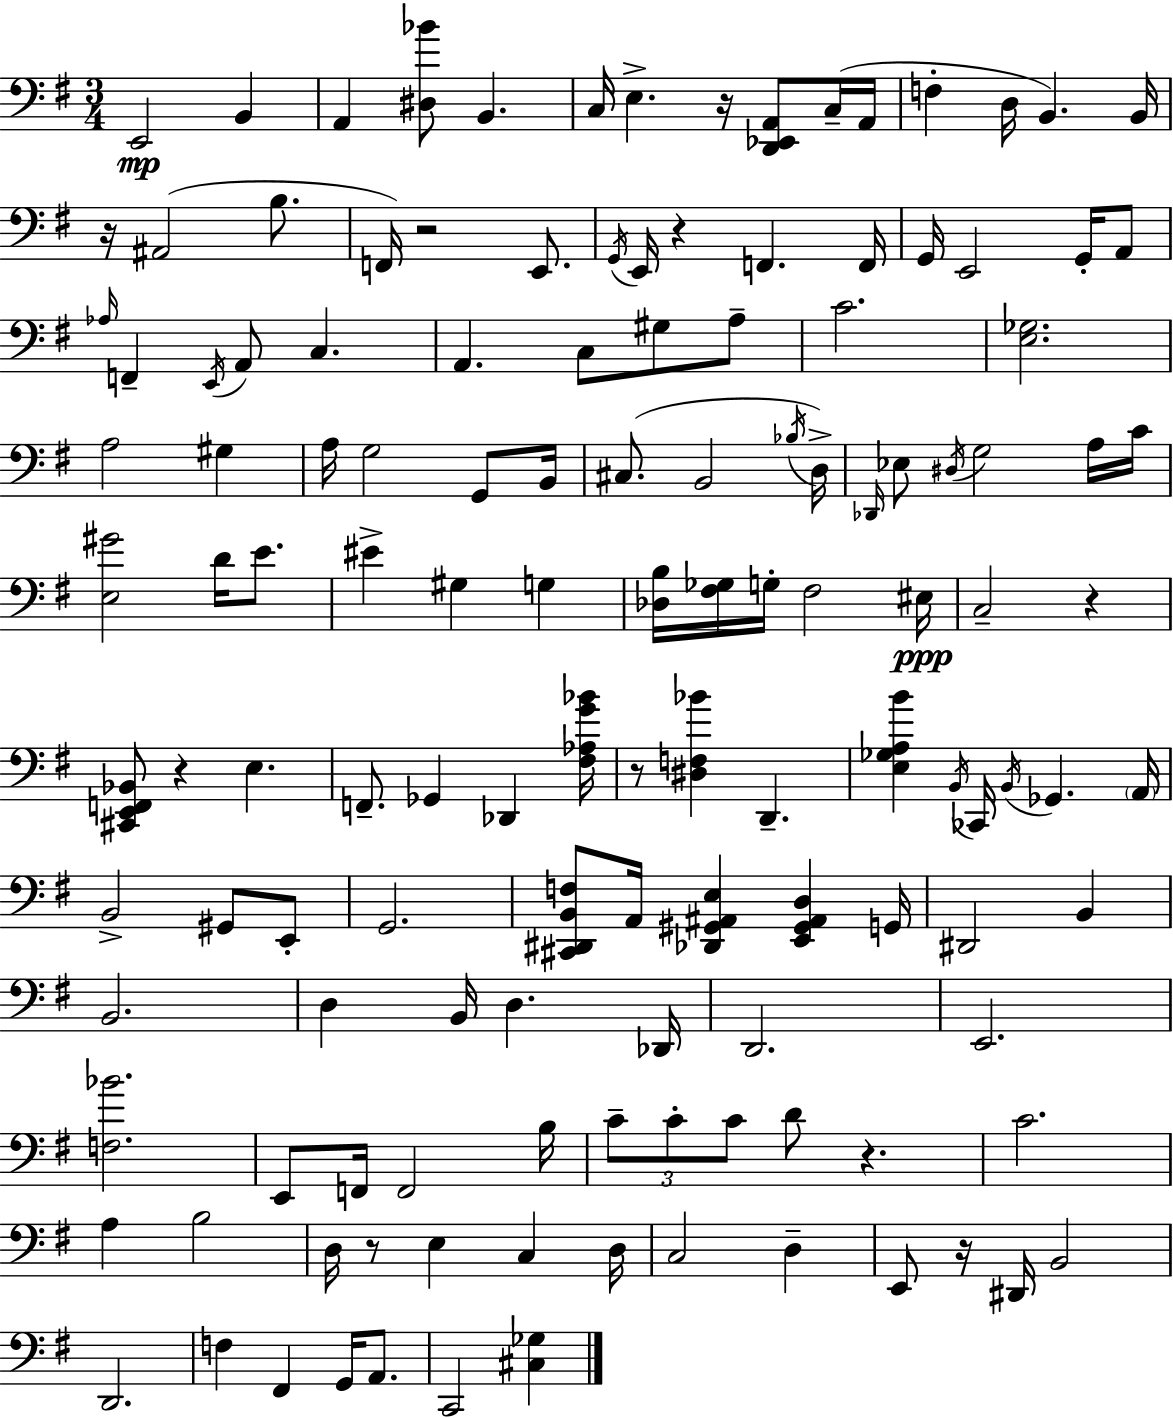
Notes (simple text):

E2/h B2/q A2/q [D#3,Bb4]/e B2/q. C3/s E3/q. R/s [D2,Eb2,A2]/e C3/s A2/s F3/q D3/s B2/q. B2/s R/s A#2/h B3/e. F2/s R/h E2/e. {G2/s} E2/s R/q F2/q. F2/s G2/s E2/h G2/s A2/e {Ab3/s} F2/q {E2/s} A2/e C3/q. A2/q. C3/e G#3/e A3/e C4/h. [E3,Gb3]/h. A3/h G#3/q A3/s G3/h G2/e B2/s C#3/e. B2/h {Bb3/s} D3/s {Db2/s} Eb3/e {D#3/s} G3/h A3/s C4/s [E3,G#4]/h D4/s E4/e. E#4/q G#3/q G3/q [Db3,B3]/s [F#3,Gb3]/s G3/s F#3/h E#3/s C3/h R/q [C#2,E2,F2,Bb2]/e R/q E3/q. F2/e. Gb2/q Db2/q [F#3,Ab3,G4,Bb4]/s R/e [D#3,F3,Bb4]/q D2/q. [E3,Gb3,A3,B4]/q {B2/s} Cb2/s {B2/s} Gb2/q. A2/s B2/h G#2/e E2/e G2/h. [C#2,D#2,B2,F3]/e A2/s [Db2,G#2,A#2,E3]/q [E2,G#2,A#2,D3]/q G2/s D#2/h B2/q B2/h. D3/q B2/s D3/q. Db2/s D2/h. E2/h. [F3,Bb4]/h. E2/e F2/s F2/h B3/s 3(C4/e C4/e C4/e) D4/e R/q. C4/h. A3/q B3/h D3/s R/e E3/q C3/q D3/s C3/h D3/q E2/e R/s D#2/s B2/h D2/h. F3/q F#2/q G2/s A2/e. C2/h [C#3,Gb3]/q